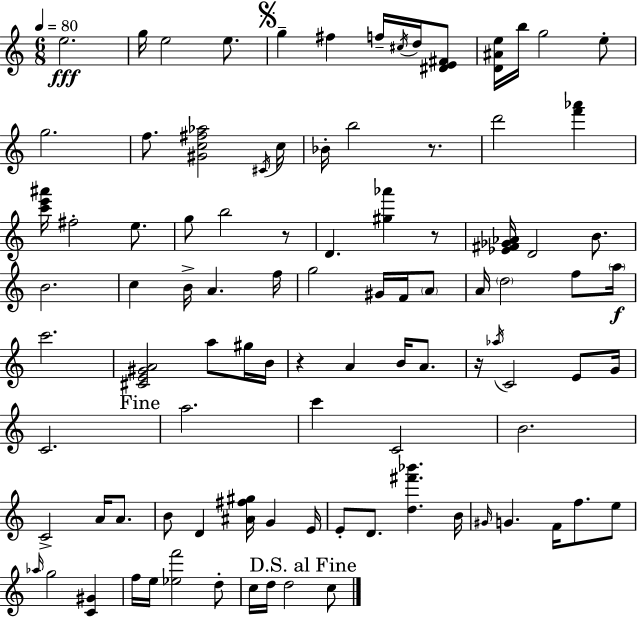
{
  \clef treble
  \numericTimeSignature
  \time 6/8
  \key c \major
  \tempo 4 = 80
  e''2.\fff | g''16 e''2 e''8. | \mark \markup { \musicglyph "scripts.segno" } g''4-- fis''4 f''16-- \acciaccatura { cis''16 } d''16 <dis' e' fis'>8 | <d' ais' e''>16 b''16 g''2 e''8-. | \break g''2. | f''8. <gis' c'' fis'' aes''>2 \acciaccatura { cis'16 } c''16 | bes'16-. b''2 r8. | d'''2 <f''' aes'''>4 | \break <c''' e''' ais'''>16 fis''2-. e''8. | g''8 b''2 r8 | d'4. <gis'' aes'''>4 r8 | <ees' fis' ges' aes'>16 d'2 b'8. | \break b'2. | c''4 b'16-> a'4. f''16 | g''2 gis'16 f'16 \parenthesize a'8 | a'16 \parenthesize d''2 f''8 \parenthesize a''16\f | \break c'''2. | <cis' e' gis' a'>2 a''8 gis''16 b'16 | r4 a'4 b'16 a'8. | r16 \acciaccatura { aes''16 } c'2 e'8 g'16 | \break c'2. | \once \override Score.RehearsalMark.break-visibility = #begin-of-line-invisible \once \override Score.RehearsalMark.self-alignment-X = #RIGHT \mark "Fine" a''2. | c'''4 c'2 | b'2. | \break c'2-> a'16 a'8. | b'8 d'4 <ais' fis'' gis''>16 g'4 e'16 | e'8-. d'8. <d'' fis''' bes'''>4. b'16 | \grace { gis'16 } g'4. f'16 f''8. e''8 | \break \grace { aes''16 } g''2 <c' gis'>4 | f''16 e''16 <ees'' f'''>2 d''8-. | c''16 d''16 d''2 c''8 | \once \override Score.RehearsalMark.break-visibility = #begin-of-line-invisible \once \override Score.RehearsalMark.self-alignment-X = #RIGHT \mark "D.S. al Fine" \bar "|."
}